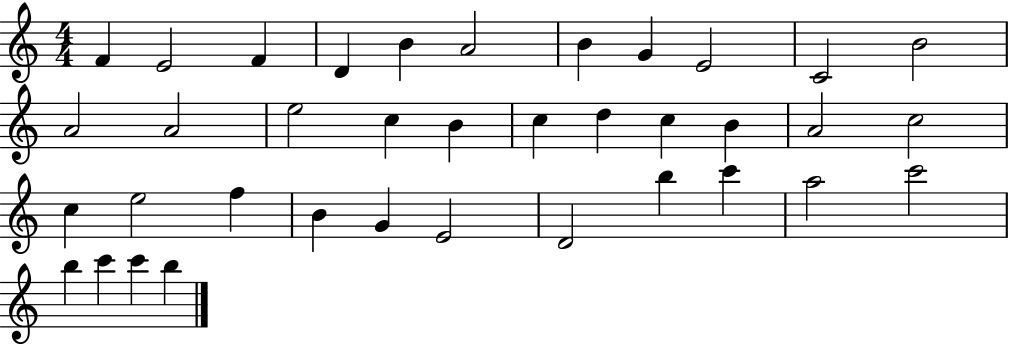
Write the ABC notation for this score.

X:1
T:
M:4/4
L:1/8
K:C
F2 E4 F2 | D2 B2 A4 | B2 G2 E4 | C4 B4 |
A4 A4 | e4 c2 B2 | c2 d2 c2 B2 | A4 c4 |
c2 e4 f2 | B2 G2 E4 | D4 b2 c'2 | a4 c'4 |
b2 c'2 c'2 b2 |]